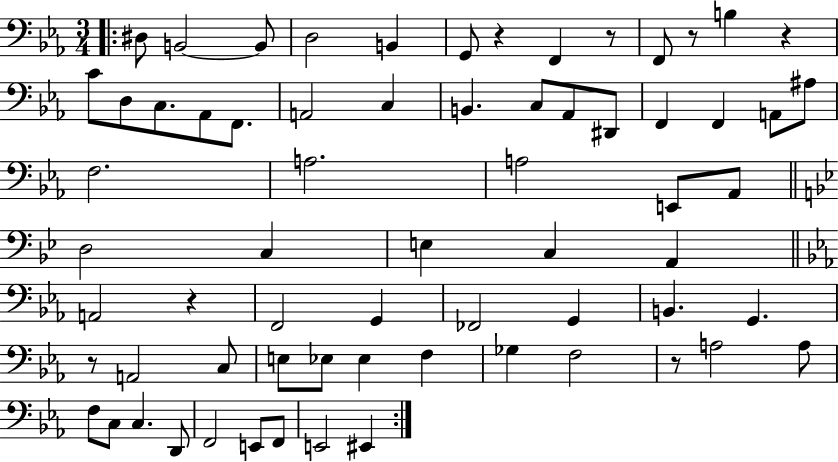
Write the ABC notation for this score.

X:1
T:
M:3/4
L:1/8
K:Eb clef=bass
|: ^D, =B,,4- =B,, | D,4 =B,,2 | G,, z2 F,,2 z | F,, z =B,2 z2 |
C D, C,3/2 A,, F,,3/2 | =A,,4 C,2 | =B,,3 C, A,, ^D,, | F,,2 F,,2 =A,, ^A, |
F,6 | =A,6 | =A,4 =E,, _A,, ||
K:Gm clef=bass
D,4 C,2 | =E,2 C,2 A,,2 ||
K:Eb clef=bass
=A,,4 z2 | F,,4 G,,2 | _F,,4 G,,2 | =B,,3 G,,3 |
z =A,,4 C, | =E, _E, _E,2 F,2 | _G,2 F,4 | z =A,4 =A, |
F, C, C,3 D,, | F,,4 =E,, F,, | =E,,4 ^E,,2 :|